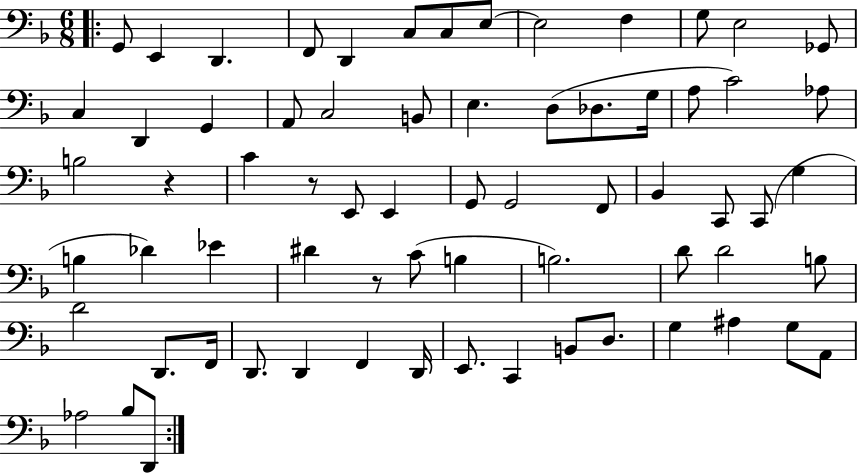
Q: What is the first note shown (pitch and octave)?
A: G2